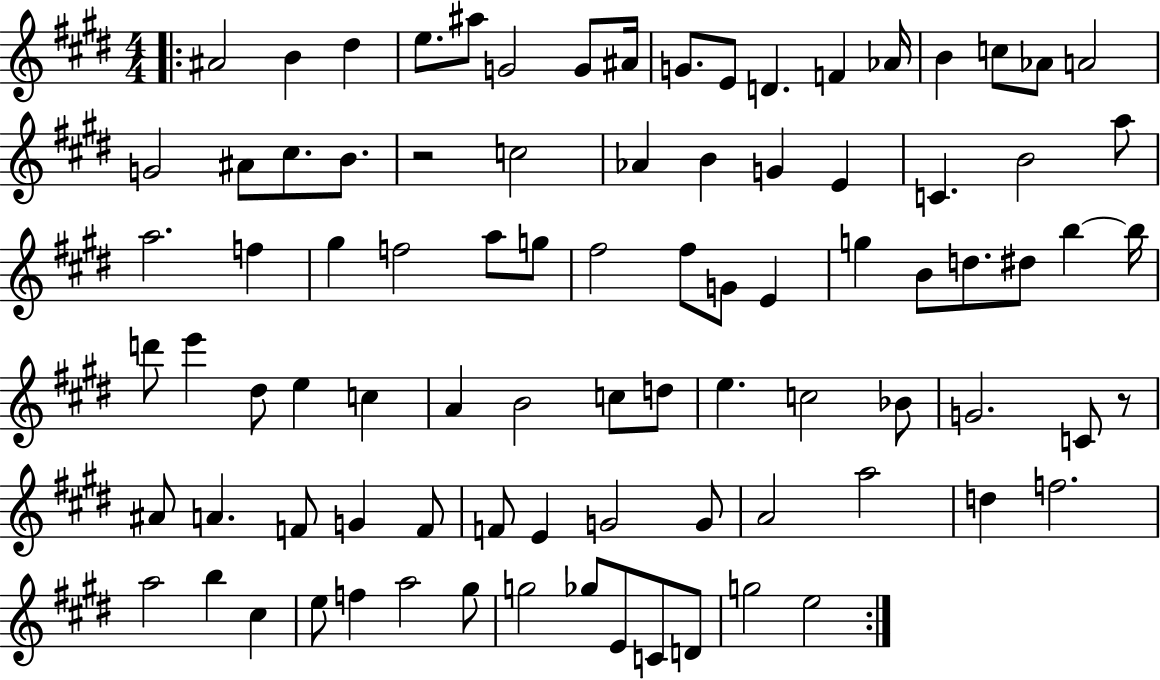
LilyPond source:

{
  \clef treble
  \numericTimeSignature
  \time 4/4
  \key e \major
  \repeat volta 2 { \bar ".|:" ais'2 b'4 dis''4 | e''8. ais''8 g'2 g'8 ais'16 | g'8. e'8 d'4. f'4 aes'16 | b'4 c''8 aes'8 a'2 | \break g'2 ais'8 cis''8. b'8. | r2 c''2 | aes'4 b'4 g'4 e'4 | c'4. b'2 a''8 | \break a''2. f''4 | gis''4 f''2 a''8 g''8 | fis''2 fis''8 g'8 e'4 | g''4 b'8 d''8. dis''8 b''4~ b''16 | \break d'''8 e'''4 dis''8 e''4 c''4 | a'4 b'2 c''8 d''8 | e''4. c''2 bes'8 | g'2. c'8 r8 | \break ais'8 a'4. f'8 g'4 f'8 | f'8 e'4 g'2 g'8 | a'2 a''2 | d''4 f''2. | \break a''2 b''4 cis''4 | e''8 f''4 a''2 gis''8 | g''2 ges''8 e'8 c'8 d'8 | g''2 e''2 | \break }
}